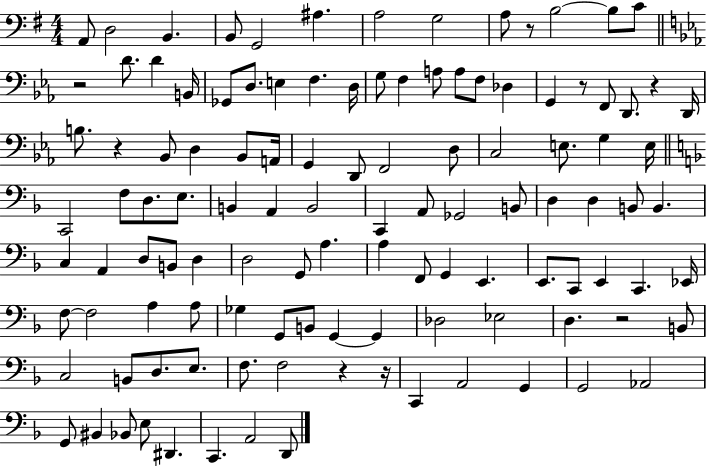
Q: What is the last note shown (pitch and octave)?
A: D2